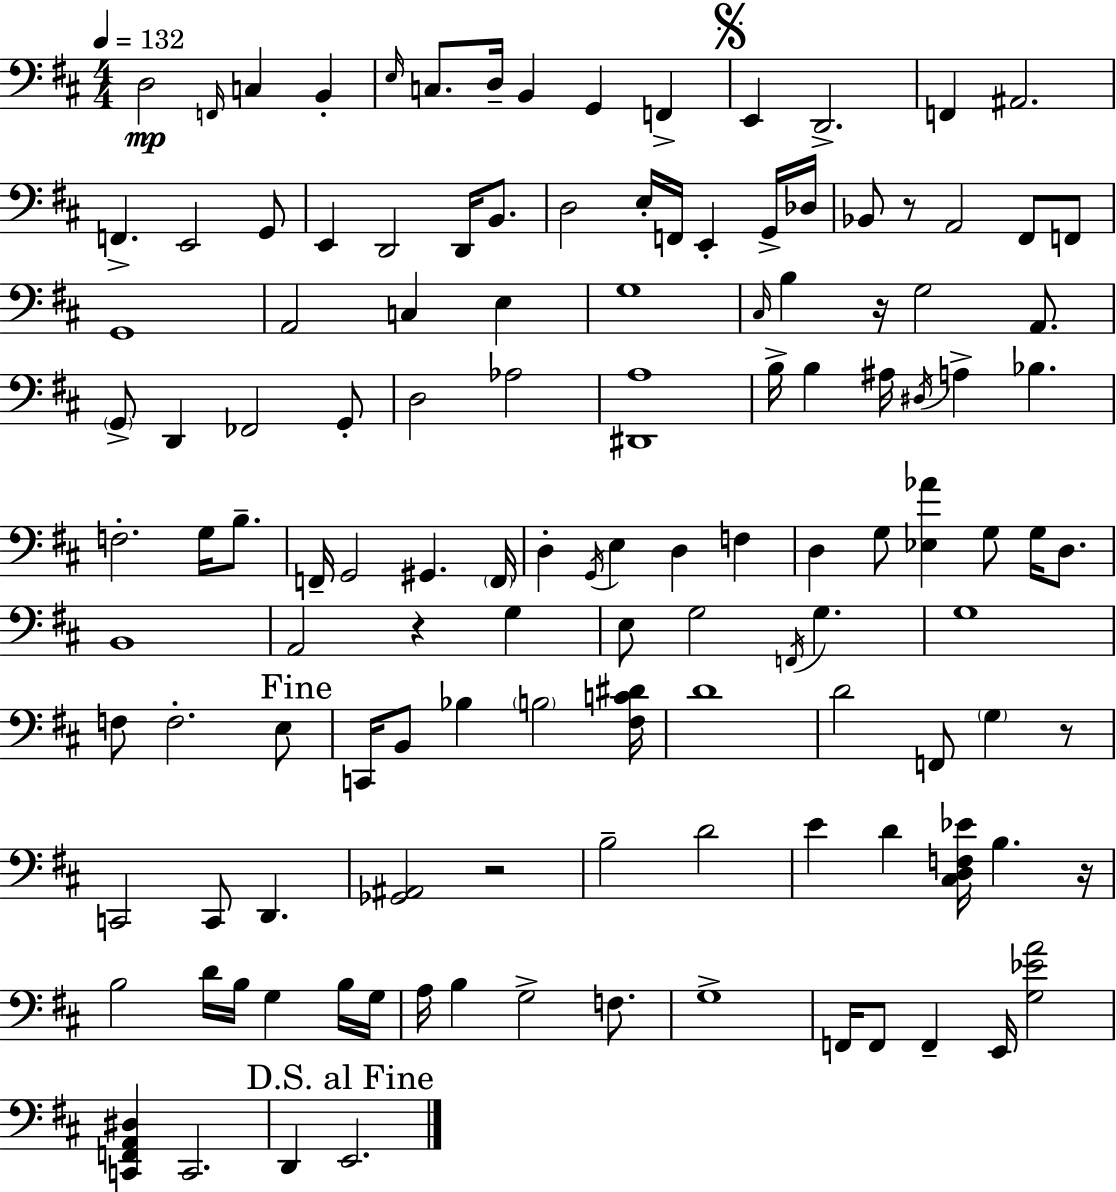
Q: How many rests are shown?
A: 6